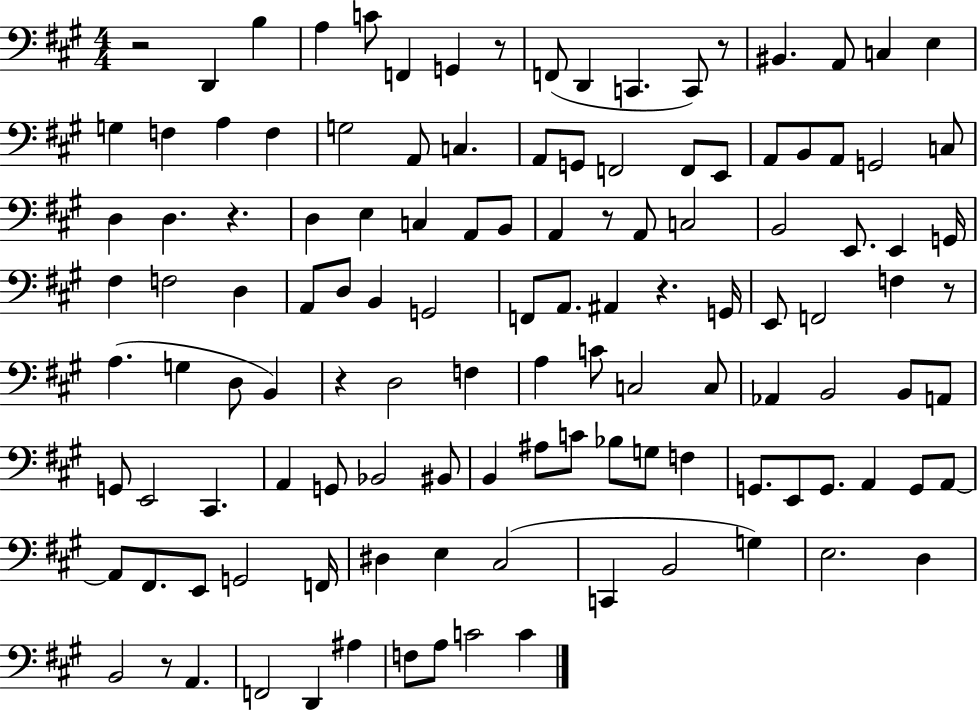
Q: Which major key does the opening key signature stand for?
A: A major